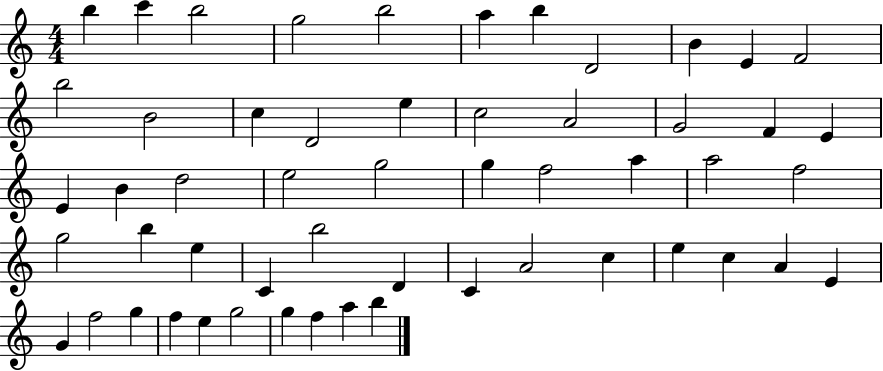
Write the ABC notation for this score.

X:1
T:
M:4/4
L:1/8
K:C
b2 c'2 b4 | g4 b4 | a2 b2 D4 | B2 E2 F4 |
b4 B4 | c2 D4 e2 | c4 A4 | G4 F2 E2 |
E2 B2 d4 | e4 g4 | g2 f4 a2 | a4 f4 |
g4 b2 e2 | C2 b4 D2 | C2 A4 c2 | e2 c2 A2 E2 |
G2 f4 g2 | f2 e2 g4 | g2 f2 a2 b2 |]